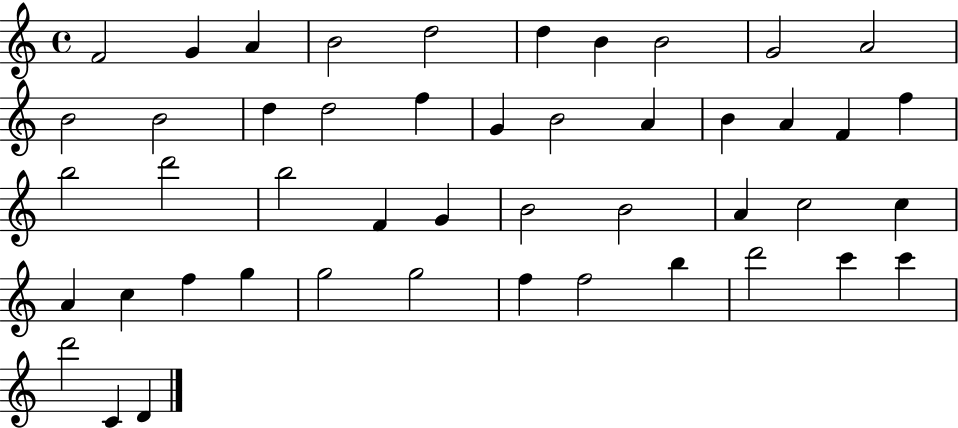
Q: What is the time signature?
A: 4/4